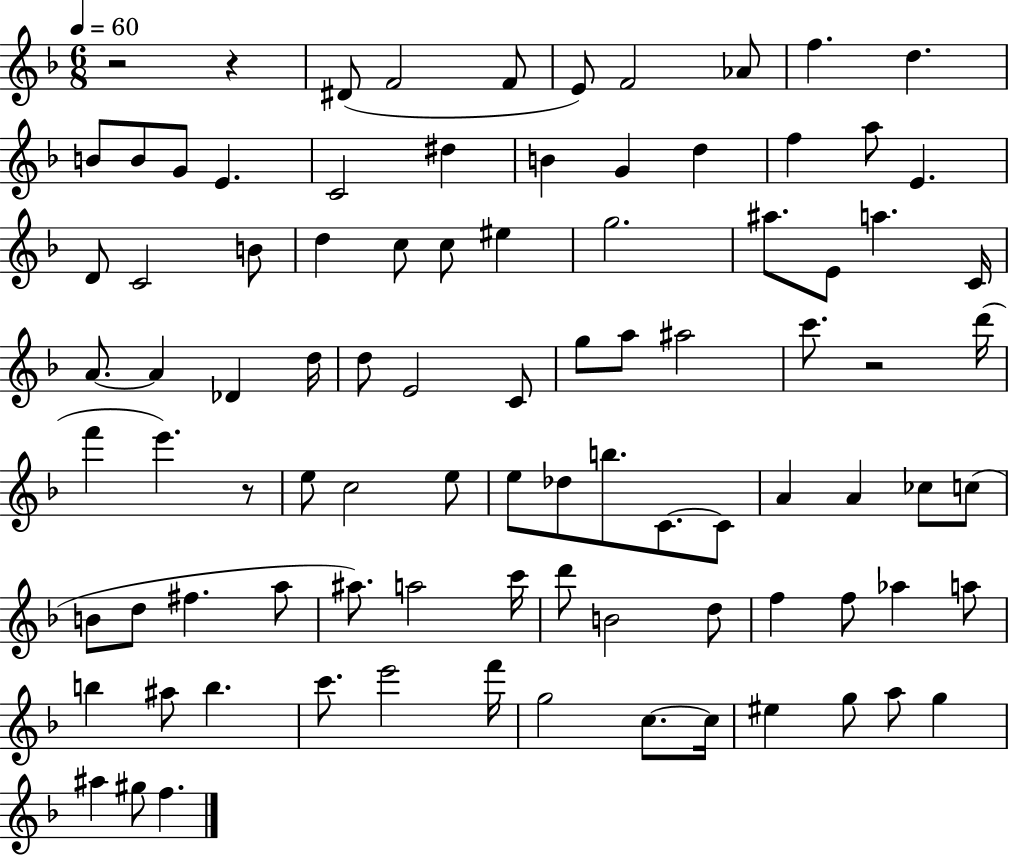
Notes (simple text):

R/h R/q D#4/e F4/h F4/e E4/e F4/h Ab4/e F5/q. D5/q. B4/e B4/e G4/e E4/q. C4/h D#5/q B4/q G4/q D5/q F5/q A5/e E4/q. D4/e C4/h B4/e D5/q C5/e C5/e E#5/q G5/h. A#5/e. E4/e A5/q. C4/s A4/e. A4/q Db4/q D5/s D5/e E4/h C4/e G5/e A5/e A#5/h C6/e. R/h D6/s F6/q E6/q. R/e E5/e C5/h E5/e E5/e Db5/e B5/e. C4/e. C4/e A4/q A4/q Cb5/e C5/e B4/e D5/e F#5/q. A5/e A#5/e. A5/h C6/s D6/e B4/h D5/e F5/q F5/e Ab5/q A5/e B5/q A#5/e B5/q. C6/e. E6/h F6/s G5/h C5/e. C5/s E#5/q G5/e A5/e G5/q A#5/q G#5/e F5/q.